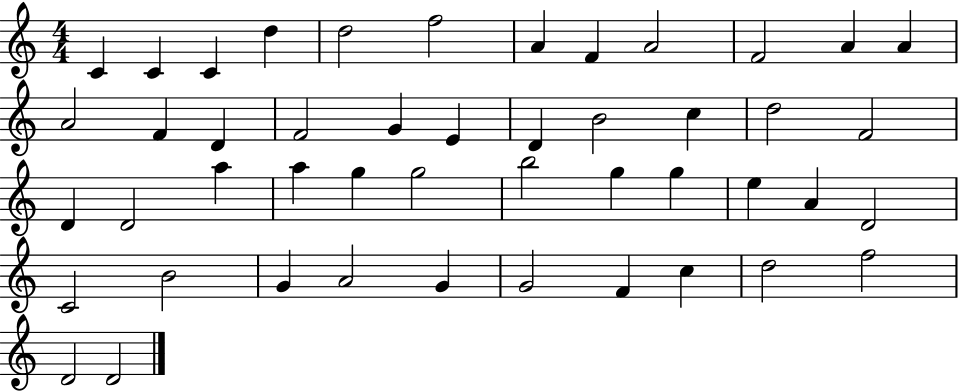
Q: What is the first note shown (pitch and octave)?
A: C4